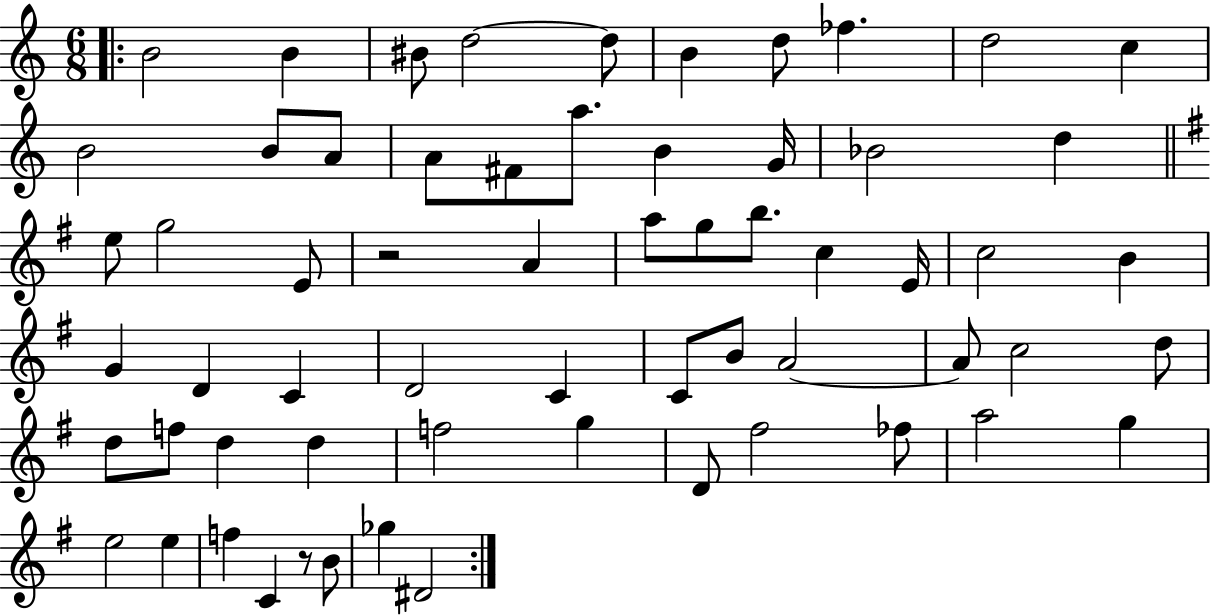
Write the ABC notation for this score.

X:1
T:
M:6/8
L:1/8
K:C
|: B4 B2 | ^B d4- d | B2 d _f3 | d4 c2 |
B4 B A | A ^F a3/2 B2 G/2 | _B4 d2 ||
K:G
e g4 E | z4 A2 | a g b3/2 c2 E/2 | c4 B2 |
G2 D2 C2 | D4 C2 | C B A4- | A c4 d |
d =f d2 d2 | =f4 g2 | D f4 _f | a4 g2 |
e4 e2 | =f2 C2 z B | _g2 ^D4 :|